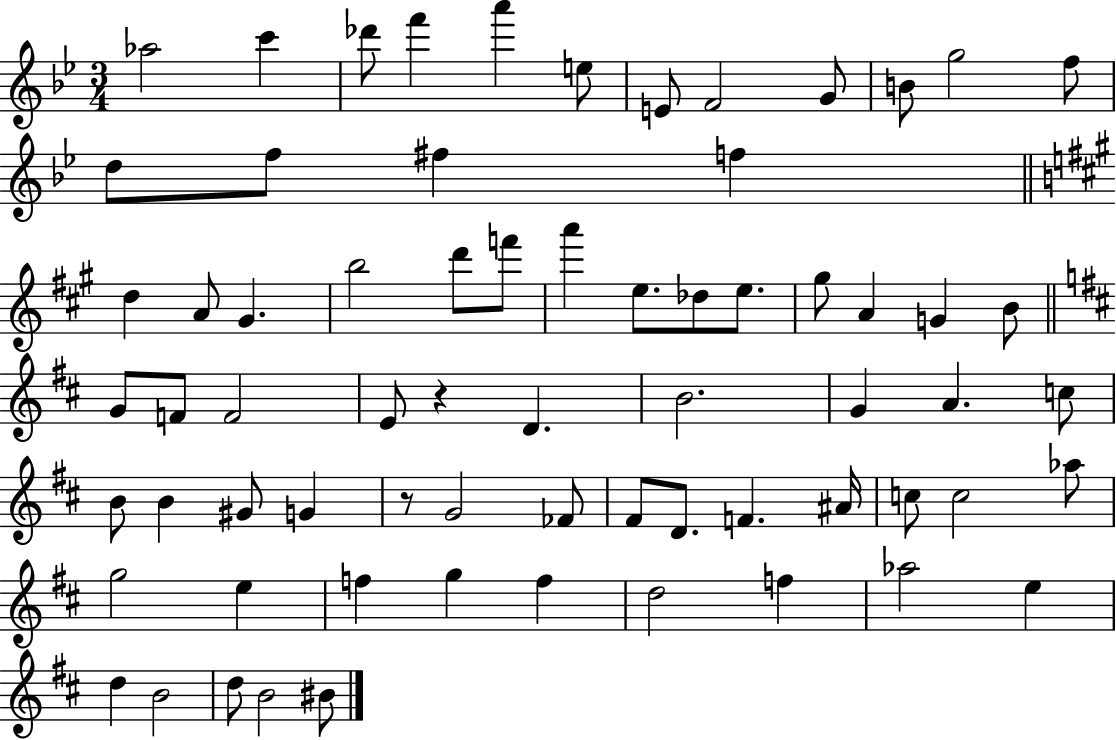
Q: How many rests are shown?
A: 2